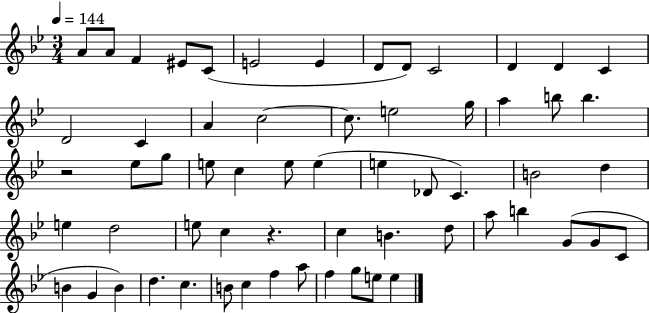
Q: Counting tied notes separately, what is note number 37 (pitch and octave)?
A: E5